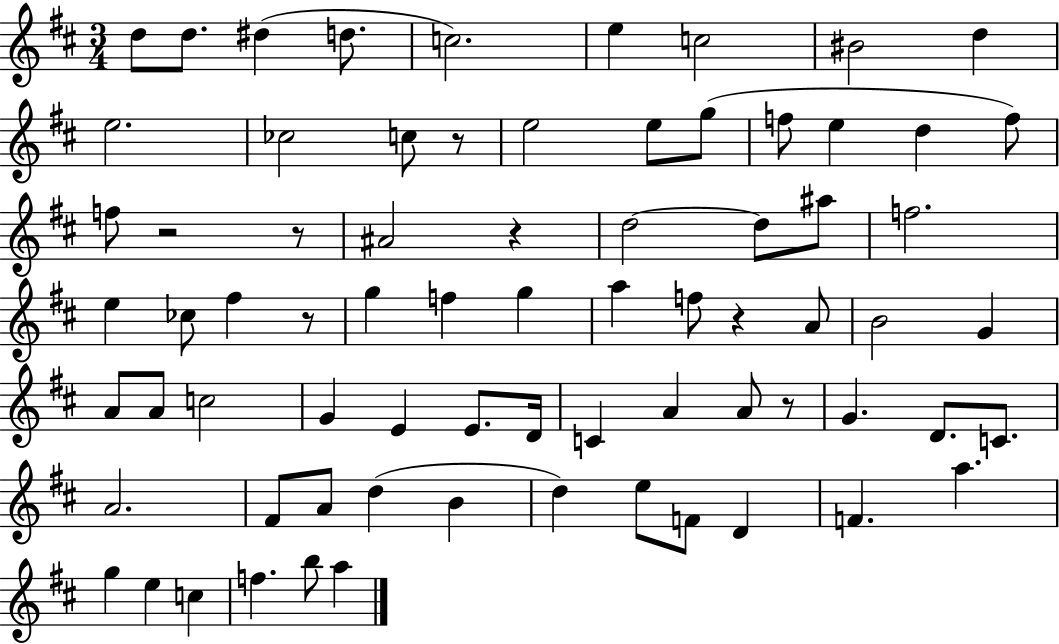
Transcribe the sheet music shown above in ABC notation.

X:1
T:
M:3/4
L:1/8
K:D
d d3/2 (^d2 =d3/2 | =c6) | e2 =c4 | ^B4 d2 |
e6 | _c4 =c z | e4 e (g | =f e2 d2 =f) |
=f z4 z | ^A4 z2 | d4- d ^a | =f6 |
e2 _c f2 z | g2 =f2 g2 | a2 =f z2 A | B4 G2 |
A A =c4 | G2 E2 E3/2 D/2 | =C2 A2 A z | G3 D3/2 =C3/2 |
A6 | F A (d2 B2 | d2) e =F D2 | =F3 a3 |
g2 e2 =c2 | =f3 b a2 |]